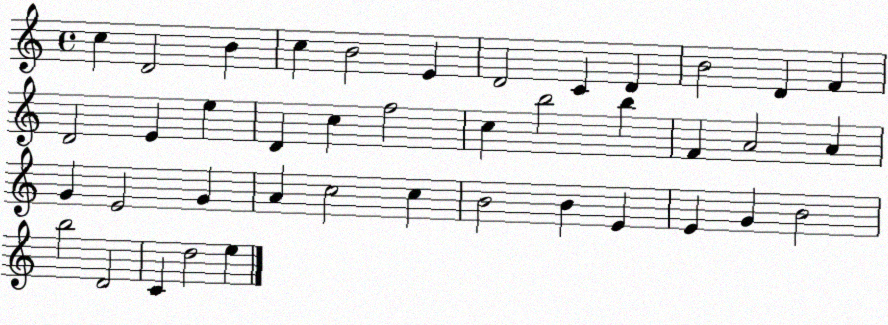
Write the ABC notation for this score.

X:1
T:
M:C
L:1/8
K:C
c2 D4 B2 | c2 B4 E2 | D4 C2 D2 | B4 D2 F2 |
D4 E2 e2 | D2 c2 f4 | c2 b4 b2 | F2 A4 A2 |
G2 E4 G2 | A2 c4 c2 | B4 B2 E2 | E2 G2 B4 |
b4 D4 | C2 d4 e2 |]